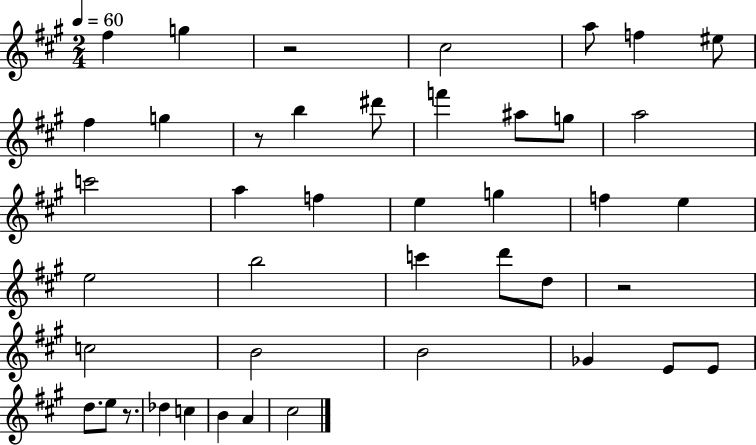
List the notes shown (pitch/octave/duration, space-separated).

F#5/q G5/q R/h C#5/h A5/e F5/q E#5/e F#5/q G5/q R/e B5/q D#6/e F6/q A#5/e G5/e A5/h C6/h A5/q F5/q E5/q G5/q F5/q E5/q E5/h B5/h C6/q D6/e D5/e R/h C5/h B4/h B4/h Gb4/q E4/e E4/e D5/e. E5/e R/e. Db5/q C5/q B4/q A4/q C#5/h